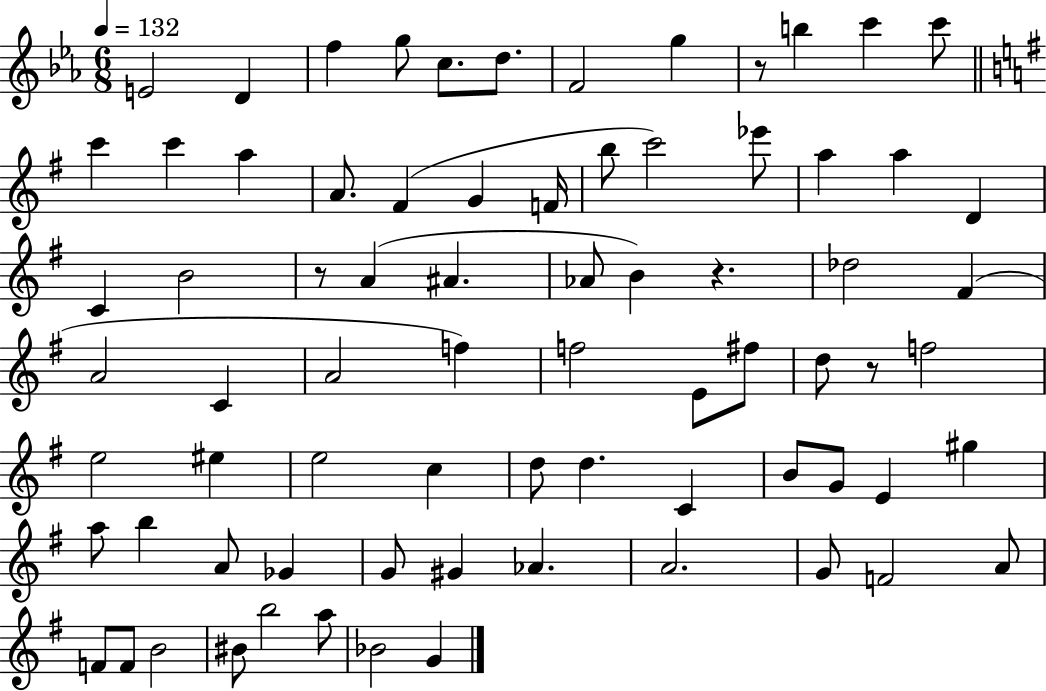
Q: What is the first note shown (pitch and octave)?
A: E4